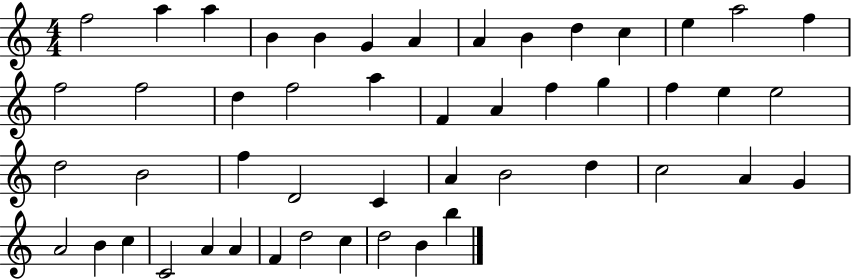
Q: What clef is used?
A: treble